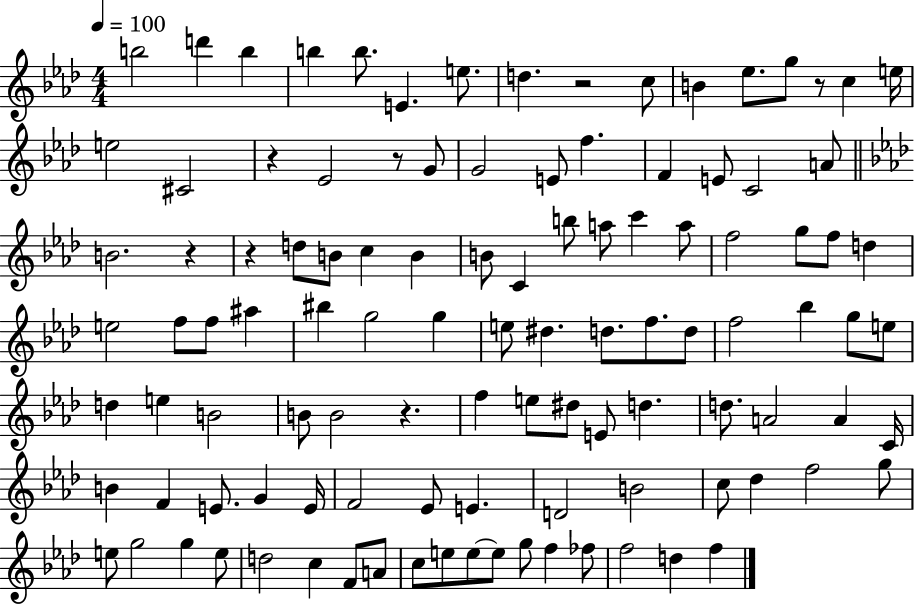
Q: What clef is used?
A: treble